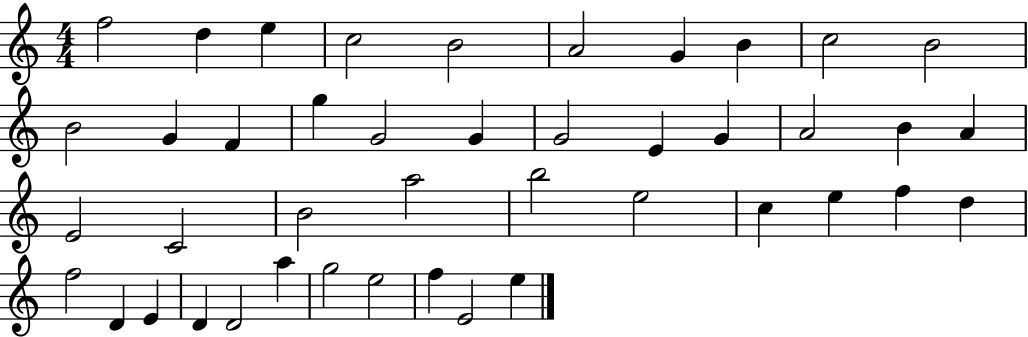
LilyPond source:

{
  \clef treble
  \numericTimeSignature
  \time 4/4
  \key c \major
  f''2 d''4 e''4 | c''2 b'2 | a'2 g'4 b'4 | c''2 b'2 | \break b'2 g'4 f'4 | g''4 g'2 g'4 | g'2 e'4 g'4 | a'2 b'4 a'4 | \break e'2 c'2 | b'2 a''2 | b''2 e''2 | c''4 e''4 f''4 d''4 | \break f''2 d'4 e'4 | d'4 d'2 a''4 | g''2 e''2 | f''4 e'2 e''4 | \break \bar "|."
}